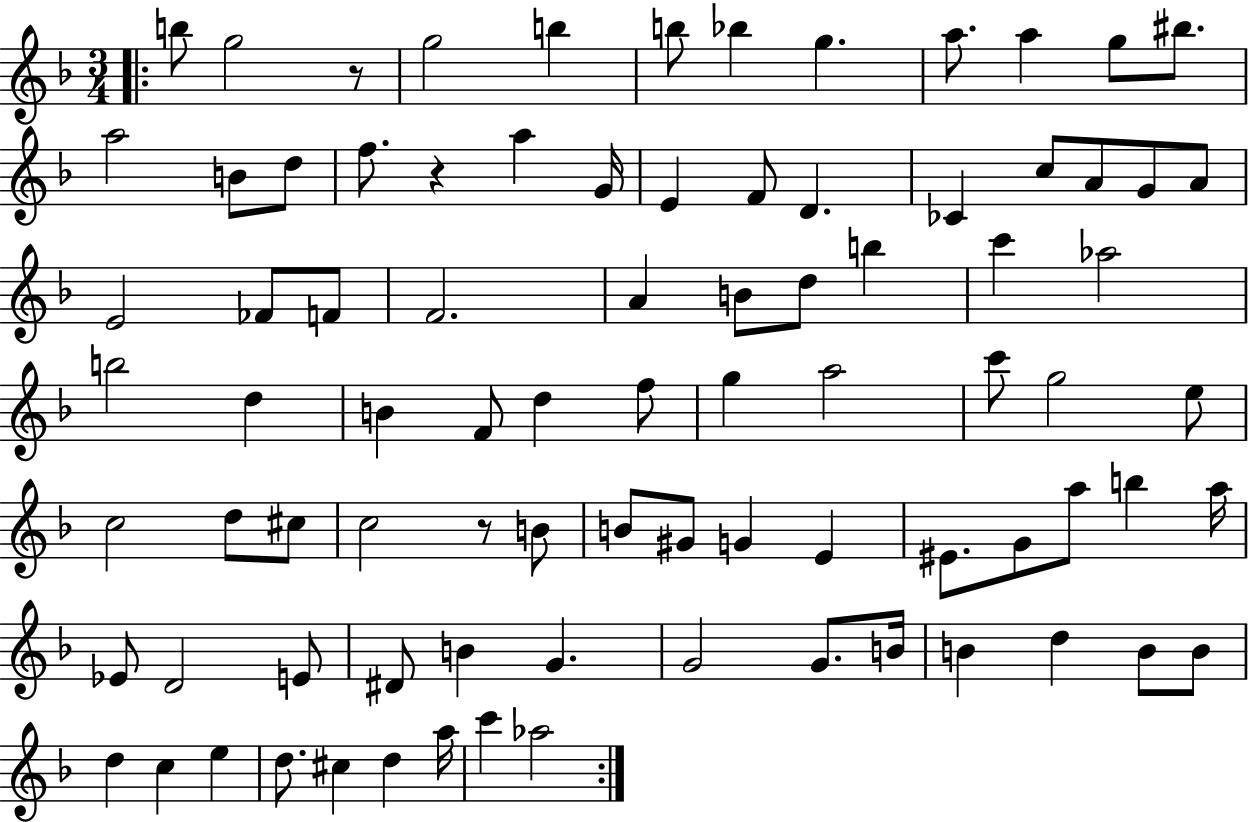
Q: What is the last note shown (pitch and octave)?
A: Ab5